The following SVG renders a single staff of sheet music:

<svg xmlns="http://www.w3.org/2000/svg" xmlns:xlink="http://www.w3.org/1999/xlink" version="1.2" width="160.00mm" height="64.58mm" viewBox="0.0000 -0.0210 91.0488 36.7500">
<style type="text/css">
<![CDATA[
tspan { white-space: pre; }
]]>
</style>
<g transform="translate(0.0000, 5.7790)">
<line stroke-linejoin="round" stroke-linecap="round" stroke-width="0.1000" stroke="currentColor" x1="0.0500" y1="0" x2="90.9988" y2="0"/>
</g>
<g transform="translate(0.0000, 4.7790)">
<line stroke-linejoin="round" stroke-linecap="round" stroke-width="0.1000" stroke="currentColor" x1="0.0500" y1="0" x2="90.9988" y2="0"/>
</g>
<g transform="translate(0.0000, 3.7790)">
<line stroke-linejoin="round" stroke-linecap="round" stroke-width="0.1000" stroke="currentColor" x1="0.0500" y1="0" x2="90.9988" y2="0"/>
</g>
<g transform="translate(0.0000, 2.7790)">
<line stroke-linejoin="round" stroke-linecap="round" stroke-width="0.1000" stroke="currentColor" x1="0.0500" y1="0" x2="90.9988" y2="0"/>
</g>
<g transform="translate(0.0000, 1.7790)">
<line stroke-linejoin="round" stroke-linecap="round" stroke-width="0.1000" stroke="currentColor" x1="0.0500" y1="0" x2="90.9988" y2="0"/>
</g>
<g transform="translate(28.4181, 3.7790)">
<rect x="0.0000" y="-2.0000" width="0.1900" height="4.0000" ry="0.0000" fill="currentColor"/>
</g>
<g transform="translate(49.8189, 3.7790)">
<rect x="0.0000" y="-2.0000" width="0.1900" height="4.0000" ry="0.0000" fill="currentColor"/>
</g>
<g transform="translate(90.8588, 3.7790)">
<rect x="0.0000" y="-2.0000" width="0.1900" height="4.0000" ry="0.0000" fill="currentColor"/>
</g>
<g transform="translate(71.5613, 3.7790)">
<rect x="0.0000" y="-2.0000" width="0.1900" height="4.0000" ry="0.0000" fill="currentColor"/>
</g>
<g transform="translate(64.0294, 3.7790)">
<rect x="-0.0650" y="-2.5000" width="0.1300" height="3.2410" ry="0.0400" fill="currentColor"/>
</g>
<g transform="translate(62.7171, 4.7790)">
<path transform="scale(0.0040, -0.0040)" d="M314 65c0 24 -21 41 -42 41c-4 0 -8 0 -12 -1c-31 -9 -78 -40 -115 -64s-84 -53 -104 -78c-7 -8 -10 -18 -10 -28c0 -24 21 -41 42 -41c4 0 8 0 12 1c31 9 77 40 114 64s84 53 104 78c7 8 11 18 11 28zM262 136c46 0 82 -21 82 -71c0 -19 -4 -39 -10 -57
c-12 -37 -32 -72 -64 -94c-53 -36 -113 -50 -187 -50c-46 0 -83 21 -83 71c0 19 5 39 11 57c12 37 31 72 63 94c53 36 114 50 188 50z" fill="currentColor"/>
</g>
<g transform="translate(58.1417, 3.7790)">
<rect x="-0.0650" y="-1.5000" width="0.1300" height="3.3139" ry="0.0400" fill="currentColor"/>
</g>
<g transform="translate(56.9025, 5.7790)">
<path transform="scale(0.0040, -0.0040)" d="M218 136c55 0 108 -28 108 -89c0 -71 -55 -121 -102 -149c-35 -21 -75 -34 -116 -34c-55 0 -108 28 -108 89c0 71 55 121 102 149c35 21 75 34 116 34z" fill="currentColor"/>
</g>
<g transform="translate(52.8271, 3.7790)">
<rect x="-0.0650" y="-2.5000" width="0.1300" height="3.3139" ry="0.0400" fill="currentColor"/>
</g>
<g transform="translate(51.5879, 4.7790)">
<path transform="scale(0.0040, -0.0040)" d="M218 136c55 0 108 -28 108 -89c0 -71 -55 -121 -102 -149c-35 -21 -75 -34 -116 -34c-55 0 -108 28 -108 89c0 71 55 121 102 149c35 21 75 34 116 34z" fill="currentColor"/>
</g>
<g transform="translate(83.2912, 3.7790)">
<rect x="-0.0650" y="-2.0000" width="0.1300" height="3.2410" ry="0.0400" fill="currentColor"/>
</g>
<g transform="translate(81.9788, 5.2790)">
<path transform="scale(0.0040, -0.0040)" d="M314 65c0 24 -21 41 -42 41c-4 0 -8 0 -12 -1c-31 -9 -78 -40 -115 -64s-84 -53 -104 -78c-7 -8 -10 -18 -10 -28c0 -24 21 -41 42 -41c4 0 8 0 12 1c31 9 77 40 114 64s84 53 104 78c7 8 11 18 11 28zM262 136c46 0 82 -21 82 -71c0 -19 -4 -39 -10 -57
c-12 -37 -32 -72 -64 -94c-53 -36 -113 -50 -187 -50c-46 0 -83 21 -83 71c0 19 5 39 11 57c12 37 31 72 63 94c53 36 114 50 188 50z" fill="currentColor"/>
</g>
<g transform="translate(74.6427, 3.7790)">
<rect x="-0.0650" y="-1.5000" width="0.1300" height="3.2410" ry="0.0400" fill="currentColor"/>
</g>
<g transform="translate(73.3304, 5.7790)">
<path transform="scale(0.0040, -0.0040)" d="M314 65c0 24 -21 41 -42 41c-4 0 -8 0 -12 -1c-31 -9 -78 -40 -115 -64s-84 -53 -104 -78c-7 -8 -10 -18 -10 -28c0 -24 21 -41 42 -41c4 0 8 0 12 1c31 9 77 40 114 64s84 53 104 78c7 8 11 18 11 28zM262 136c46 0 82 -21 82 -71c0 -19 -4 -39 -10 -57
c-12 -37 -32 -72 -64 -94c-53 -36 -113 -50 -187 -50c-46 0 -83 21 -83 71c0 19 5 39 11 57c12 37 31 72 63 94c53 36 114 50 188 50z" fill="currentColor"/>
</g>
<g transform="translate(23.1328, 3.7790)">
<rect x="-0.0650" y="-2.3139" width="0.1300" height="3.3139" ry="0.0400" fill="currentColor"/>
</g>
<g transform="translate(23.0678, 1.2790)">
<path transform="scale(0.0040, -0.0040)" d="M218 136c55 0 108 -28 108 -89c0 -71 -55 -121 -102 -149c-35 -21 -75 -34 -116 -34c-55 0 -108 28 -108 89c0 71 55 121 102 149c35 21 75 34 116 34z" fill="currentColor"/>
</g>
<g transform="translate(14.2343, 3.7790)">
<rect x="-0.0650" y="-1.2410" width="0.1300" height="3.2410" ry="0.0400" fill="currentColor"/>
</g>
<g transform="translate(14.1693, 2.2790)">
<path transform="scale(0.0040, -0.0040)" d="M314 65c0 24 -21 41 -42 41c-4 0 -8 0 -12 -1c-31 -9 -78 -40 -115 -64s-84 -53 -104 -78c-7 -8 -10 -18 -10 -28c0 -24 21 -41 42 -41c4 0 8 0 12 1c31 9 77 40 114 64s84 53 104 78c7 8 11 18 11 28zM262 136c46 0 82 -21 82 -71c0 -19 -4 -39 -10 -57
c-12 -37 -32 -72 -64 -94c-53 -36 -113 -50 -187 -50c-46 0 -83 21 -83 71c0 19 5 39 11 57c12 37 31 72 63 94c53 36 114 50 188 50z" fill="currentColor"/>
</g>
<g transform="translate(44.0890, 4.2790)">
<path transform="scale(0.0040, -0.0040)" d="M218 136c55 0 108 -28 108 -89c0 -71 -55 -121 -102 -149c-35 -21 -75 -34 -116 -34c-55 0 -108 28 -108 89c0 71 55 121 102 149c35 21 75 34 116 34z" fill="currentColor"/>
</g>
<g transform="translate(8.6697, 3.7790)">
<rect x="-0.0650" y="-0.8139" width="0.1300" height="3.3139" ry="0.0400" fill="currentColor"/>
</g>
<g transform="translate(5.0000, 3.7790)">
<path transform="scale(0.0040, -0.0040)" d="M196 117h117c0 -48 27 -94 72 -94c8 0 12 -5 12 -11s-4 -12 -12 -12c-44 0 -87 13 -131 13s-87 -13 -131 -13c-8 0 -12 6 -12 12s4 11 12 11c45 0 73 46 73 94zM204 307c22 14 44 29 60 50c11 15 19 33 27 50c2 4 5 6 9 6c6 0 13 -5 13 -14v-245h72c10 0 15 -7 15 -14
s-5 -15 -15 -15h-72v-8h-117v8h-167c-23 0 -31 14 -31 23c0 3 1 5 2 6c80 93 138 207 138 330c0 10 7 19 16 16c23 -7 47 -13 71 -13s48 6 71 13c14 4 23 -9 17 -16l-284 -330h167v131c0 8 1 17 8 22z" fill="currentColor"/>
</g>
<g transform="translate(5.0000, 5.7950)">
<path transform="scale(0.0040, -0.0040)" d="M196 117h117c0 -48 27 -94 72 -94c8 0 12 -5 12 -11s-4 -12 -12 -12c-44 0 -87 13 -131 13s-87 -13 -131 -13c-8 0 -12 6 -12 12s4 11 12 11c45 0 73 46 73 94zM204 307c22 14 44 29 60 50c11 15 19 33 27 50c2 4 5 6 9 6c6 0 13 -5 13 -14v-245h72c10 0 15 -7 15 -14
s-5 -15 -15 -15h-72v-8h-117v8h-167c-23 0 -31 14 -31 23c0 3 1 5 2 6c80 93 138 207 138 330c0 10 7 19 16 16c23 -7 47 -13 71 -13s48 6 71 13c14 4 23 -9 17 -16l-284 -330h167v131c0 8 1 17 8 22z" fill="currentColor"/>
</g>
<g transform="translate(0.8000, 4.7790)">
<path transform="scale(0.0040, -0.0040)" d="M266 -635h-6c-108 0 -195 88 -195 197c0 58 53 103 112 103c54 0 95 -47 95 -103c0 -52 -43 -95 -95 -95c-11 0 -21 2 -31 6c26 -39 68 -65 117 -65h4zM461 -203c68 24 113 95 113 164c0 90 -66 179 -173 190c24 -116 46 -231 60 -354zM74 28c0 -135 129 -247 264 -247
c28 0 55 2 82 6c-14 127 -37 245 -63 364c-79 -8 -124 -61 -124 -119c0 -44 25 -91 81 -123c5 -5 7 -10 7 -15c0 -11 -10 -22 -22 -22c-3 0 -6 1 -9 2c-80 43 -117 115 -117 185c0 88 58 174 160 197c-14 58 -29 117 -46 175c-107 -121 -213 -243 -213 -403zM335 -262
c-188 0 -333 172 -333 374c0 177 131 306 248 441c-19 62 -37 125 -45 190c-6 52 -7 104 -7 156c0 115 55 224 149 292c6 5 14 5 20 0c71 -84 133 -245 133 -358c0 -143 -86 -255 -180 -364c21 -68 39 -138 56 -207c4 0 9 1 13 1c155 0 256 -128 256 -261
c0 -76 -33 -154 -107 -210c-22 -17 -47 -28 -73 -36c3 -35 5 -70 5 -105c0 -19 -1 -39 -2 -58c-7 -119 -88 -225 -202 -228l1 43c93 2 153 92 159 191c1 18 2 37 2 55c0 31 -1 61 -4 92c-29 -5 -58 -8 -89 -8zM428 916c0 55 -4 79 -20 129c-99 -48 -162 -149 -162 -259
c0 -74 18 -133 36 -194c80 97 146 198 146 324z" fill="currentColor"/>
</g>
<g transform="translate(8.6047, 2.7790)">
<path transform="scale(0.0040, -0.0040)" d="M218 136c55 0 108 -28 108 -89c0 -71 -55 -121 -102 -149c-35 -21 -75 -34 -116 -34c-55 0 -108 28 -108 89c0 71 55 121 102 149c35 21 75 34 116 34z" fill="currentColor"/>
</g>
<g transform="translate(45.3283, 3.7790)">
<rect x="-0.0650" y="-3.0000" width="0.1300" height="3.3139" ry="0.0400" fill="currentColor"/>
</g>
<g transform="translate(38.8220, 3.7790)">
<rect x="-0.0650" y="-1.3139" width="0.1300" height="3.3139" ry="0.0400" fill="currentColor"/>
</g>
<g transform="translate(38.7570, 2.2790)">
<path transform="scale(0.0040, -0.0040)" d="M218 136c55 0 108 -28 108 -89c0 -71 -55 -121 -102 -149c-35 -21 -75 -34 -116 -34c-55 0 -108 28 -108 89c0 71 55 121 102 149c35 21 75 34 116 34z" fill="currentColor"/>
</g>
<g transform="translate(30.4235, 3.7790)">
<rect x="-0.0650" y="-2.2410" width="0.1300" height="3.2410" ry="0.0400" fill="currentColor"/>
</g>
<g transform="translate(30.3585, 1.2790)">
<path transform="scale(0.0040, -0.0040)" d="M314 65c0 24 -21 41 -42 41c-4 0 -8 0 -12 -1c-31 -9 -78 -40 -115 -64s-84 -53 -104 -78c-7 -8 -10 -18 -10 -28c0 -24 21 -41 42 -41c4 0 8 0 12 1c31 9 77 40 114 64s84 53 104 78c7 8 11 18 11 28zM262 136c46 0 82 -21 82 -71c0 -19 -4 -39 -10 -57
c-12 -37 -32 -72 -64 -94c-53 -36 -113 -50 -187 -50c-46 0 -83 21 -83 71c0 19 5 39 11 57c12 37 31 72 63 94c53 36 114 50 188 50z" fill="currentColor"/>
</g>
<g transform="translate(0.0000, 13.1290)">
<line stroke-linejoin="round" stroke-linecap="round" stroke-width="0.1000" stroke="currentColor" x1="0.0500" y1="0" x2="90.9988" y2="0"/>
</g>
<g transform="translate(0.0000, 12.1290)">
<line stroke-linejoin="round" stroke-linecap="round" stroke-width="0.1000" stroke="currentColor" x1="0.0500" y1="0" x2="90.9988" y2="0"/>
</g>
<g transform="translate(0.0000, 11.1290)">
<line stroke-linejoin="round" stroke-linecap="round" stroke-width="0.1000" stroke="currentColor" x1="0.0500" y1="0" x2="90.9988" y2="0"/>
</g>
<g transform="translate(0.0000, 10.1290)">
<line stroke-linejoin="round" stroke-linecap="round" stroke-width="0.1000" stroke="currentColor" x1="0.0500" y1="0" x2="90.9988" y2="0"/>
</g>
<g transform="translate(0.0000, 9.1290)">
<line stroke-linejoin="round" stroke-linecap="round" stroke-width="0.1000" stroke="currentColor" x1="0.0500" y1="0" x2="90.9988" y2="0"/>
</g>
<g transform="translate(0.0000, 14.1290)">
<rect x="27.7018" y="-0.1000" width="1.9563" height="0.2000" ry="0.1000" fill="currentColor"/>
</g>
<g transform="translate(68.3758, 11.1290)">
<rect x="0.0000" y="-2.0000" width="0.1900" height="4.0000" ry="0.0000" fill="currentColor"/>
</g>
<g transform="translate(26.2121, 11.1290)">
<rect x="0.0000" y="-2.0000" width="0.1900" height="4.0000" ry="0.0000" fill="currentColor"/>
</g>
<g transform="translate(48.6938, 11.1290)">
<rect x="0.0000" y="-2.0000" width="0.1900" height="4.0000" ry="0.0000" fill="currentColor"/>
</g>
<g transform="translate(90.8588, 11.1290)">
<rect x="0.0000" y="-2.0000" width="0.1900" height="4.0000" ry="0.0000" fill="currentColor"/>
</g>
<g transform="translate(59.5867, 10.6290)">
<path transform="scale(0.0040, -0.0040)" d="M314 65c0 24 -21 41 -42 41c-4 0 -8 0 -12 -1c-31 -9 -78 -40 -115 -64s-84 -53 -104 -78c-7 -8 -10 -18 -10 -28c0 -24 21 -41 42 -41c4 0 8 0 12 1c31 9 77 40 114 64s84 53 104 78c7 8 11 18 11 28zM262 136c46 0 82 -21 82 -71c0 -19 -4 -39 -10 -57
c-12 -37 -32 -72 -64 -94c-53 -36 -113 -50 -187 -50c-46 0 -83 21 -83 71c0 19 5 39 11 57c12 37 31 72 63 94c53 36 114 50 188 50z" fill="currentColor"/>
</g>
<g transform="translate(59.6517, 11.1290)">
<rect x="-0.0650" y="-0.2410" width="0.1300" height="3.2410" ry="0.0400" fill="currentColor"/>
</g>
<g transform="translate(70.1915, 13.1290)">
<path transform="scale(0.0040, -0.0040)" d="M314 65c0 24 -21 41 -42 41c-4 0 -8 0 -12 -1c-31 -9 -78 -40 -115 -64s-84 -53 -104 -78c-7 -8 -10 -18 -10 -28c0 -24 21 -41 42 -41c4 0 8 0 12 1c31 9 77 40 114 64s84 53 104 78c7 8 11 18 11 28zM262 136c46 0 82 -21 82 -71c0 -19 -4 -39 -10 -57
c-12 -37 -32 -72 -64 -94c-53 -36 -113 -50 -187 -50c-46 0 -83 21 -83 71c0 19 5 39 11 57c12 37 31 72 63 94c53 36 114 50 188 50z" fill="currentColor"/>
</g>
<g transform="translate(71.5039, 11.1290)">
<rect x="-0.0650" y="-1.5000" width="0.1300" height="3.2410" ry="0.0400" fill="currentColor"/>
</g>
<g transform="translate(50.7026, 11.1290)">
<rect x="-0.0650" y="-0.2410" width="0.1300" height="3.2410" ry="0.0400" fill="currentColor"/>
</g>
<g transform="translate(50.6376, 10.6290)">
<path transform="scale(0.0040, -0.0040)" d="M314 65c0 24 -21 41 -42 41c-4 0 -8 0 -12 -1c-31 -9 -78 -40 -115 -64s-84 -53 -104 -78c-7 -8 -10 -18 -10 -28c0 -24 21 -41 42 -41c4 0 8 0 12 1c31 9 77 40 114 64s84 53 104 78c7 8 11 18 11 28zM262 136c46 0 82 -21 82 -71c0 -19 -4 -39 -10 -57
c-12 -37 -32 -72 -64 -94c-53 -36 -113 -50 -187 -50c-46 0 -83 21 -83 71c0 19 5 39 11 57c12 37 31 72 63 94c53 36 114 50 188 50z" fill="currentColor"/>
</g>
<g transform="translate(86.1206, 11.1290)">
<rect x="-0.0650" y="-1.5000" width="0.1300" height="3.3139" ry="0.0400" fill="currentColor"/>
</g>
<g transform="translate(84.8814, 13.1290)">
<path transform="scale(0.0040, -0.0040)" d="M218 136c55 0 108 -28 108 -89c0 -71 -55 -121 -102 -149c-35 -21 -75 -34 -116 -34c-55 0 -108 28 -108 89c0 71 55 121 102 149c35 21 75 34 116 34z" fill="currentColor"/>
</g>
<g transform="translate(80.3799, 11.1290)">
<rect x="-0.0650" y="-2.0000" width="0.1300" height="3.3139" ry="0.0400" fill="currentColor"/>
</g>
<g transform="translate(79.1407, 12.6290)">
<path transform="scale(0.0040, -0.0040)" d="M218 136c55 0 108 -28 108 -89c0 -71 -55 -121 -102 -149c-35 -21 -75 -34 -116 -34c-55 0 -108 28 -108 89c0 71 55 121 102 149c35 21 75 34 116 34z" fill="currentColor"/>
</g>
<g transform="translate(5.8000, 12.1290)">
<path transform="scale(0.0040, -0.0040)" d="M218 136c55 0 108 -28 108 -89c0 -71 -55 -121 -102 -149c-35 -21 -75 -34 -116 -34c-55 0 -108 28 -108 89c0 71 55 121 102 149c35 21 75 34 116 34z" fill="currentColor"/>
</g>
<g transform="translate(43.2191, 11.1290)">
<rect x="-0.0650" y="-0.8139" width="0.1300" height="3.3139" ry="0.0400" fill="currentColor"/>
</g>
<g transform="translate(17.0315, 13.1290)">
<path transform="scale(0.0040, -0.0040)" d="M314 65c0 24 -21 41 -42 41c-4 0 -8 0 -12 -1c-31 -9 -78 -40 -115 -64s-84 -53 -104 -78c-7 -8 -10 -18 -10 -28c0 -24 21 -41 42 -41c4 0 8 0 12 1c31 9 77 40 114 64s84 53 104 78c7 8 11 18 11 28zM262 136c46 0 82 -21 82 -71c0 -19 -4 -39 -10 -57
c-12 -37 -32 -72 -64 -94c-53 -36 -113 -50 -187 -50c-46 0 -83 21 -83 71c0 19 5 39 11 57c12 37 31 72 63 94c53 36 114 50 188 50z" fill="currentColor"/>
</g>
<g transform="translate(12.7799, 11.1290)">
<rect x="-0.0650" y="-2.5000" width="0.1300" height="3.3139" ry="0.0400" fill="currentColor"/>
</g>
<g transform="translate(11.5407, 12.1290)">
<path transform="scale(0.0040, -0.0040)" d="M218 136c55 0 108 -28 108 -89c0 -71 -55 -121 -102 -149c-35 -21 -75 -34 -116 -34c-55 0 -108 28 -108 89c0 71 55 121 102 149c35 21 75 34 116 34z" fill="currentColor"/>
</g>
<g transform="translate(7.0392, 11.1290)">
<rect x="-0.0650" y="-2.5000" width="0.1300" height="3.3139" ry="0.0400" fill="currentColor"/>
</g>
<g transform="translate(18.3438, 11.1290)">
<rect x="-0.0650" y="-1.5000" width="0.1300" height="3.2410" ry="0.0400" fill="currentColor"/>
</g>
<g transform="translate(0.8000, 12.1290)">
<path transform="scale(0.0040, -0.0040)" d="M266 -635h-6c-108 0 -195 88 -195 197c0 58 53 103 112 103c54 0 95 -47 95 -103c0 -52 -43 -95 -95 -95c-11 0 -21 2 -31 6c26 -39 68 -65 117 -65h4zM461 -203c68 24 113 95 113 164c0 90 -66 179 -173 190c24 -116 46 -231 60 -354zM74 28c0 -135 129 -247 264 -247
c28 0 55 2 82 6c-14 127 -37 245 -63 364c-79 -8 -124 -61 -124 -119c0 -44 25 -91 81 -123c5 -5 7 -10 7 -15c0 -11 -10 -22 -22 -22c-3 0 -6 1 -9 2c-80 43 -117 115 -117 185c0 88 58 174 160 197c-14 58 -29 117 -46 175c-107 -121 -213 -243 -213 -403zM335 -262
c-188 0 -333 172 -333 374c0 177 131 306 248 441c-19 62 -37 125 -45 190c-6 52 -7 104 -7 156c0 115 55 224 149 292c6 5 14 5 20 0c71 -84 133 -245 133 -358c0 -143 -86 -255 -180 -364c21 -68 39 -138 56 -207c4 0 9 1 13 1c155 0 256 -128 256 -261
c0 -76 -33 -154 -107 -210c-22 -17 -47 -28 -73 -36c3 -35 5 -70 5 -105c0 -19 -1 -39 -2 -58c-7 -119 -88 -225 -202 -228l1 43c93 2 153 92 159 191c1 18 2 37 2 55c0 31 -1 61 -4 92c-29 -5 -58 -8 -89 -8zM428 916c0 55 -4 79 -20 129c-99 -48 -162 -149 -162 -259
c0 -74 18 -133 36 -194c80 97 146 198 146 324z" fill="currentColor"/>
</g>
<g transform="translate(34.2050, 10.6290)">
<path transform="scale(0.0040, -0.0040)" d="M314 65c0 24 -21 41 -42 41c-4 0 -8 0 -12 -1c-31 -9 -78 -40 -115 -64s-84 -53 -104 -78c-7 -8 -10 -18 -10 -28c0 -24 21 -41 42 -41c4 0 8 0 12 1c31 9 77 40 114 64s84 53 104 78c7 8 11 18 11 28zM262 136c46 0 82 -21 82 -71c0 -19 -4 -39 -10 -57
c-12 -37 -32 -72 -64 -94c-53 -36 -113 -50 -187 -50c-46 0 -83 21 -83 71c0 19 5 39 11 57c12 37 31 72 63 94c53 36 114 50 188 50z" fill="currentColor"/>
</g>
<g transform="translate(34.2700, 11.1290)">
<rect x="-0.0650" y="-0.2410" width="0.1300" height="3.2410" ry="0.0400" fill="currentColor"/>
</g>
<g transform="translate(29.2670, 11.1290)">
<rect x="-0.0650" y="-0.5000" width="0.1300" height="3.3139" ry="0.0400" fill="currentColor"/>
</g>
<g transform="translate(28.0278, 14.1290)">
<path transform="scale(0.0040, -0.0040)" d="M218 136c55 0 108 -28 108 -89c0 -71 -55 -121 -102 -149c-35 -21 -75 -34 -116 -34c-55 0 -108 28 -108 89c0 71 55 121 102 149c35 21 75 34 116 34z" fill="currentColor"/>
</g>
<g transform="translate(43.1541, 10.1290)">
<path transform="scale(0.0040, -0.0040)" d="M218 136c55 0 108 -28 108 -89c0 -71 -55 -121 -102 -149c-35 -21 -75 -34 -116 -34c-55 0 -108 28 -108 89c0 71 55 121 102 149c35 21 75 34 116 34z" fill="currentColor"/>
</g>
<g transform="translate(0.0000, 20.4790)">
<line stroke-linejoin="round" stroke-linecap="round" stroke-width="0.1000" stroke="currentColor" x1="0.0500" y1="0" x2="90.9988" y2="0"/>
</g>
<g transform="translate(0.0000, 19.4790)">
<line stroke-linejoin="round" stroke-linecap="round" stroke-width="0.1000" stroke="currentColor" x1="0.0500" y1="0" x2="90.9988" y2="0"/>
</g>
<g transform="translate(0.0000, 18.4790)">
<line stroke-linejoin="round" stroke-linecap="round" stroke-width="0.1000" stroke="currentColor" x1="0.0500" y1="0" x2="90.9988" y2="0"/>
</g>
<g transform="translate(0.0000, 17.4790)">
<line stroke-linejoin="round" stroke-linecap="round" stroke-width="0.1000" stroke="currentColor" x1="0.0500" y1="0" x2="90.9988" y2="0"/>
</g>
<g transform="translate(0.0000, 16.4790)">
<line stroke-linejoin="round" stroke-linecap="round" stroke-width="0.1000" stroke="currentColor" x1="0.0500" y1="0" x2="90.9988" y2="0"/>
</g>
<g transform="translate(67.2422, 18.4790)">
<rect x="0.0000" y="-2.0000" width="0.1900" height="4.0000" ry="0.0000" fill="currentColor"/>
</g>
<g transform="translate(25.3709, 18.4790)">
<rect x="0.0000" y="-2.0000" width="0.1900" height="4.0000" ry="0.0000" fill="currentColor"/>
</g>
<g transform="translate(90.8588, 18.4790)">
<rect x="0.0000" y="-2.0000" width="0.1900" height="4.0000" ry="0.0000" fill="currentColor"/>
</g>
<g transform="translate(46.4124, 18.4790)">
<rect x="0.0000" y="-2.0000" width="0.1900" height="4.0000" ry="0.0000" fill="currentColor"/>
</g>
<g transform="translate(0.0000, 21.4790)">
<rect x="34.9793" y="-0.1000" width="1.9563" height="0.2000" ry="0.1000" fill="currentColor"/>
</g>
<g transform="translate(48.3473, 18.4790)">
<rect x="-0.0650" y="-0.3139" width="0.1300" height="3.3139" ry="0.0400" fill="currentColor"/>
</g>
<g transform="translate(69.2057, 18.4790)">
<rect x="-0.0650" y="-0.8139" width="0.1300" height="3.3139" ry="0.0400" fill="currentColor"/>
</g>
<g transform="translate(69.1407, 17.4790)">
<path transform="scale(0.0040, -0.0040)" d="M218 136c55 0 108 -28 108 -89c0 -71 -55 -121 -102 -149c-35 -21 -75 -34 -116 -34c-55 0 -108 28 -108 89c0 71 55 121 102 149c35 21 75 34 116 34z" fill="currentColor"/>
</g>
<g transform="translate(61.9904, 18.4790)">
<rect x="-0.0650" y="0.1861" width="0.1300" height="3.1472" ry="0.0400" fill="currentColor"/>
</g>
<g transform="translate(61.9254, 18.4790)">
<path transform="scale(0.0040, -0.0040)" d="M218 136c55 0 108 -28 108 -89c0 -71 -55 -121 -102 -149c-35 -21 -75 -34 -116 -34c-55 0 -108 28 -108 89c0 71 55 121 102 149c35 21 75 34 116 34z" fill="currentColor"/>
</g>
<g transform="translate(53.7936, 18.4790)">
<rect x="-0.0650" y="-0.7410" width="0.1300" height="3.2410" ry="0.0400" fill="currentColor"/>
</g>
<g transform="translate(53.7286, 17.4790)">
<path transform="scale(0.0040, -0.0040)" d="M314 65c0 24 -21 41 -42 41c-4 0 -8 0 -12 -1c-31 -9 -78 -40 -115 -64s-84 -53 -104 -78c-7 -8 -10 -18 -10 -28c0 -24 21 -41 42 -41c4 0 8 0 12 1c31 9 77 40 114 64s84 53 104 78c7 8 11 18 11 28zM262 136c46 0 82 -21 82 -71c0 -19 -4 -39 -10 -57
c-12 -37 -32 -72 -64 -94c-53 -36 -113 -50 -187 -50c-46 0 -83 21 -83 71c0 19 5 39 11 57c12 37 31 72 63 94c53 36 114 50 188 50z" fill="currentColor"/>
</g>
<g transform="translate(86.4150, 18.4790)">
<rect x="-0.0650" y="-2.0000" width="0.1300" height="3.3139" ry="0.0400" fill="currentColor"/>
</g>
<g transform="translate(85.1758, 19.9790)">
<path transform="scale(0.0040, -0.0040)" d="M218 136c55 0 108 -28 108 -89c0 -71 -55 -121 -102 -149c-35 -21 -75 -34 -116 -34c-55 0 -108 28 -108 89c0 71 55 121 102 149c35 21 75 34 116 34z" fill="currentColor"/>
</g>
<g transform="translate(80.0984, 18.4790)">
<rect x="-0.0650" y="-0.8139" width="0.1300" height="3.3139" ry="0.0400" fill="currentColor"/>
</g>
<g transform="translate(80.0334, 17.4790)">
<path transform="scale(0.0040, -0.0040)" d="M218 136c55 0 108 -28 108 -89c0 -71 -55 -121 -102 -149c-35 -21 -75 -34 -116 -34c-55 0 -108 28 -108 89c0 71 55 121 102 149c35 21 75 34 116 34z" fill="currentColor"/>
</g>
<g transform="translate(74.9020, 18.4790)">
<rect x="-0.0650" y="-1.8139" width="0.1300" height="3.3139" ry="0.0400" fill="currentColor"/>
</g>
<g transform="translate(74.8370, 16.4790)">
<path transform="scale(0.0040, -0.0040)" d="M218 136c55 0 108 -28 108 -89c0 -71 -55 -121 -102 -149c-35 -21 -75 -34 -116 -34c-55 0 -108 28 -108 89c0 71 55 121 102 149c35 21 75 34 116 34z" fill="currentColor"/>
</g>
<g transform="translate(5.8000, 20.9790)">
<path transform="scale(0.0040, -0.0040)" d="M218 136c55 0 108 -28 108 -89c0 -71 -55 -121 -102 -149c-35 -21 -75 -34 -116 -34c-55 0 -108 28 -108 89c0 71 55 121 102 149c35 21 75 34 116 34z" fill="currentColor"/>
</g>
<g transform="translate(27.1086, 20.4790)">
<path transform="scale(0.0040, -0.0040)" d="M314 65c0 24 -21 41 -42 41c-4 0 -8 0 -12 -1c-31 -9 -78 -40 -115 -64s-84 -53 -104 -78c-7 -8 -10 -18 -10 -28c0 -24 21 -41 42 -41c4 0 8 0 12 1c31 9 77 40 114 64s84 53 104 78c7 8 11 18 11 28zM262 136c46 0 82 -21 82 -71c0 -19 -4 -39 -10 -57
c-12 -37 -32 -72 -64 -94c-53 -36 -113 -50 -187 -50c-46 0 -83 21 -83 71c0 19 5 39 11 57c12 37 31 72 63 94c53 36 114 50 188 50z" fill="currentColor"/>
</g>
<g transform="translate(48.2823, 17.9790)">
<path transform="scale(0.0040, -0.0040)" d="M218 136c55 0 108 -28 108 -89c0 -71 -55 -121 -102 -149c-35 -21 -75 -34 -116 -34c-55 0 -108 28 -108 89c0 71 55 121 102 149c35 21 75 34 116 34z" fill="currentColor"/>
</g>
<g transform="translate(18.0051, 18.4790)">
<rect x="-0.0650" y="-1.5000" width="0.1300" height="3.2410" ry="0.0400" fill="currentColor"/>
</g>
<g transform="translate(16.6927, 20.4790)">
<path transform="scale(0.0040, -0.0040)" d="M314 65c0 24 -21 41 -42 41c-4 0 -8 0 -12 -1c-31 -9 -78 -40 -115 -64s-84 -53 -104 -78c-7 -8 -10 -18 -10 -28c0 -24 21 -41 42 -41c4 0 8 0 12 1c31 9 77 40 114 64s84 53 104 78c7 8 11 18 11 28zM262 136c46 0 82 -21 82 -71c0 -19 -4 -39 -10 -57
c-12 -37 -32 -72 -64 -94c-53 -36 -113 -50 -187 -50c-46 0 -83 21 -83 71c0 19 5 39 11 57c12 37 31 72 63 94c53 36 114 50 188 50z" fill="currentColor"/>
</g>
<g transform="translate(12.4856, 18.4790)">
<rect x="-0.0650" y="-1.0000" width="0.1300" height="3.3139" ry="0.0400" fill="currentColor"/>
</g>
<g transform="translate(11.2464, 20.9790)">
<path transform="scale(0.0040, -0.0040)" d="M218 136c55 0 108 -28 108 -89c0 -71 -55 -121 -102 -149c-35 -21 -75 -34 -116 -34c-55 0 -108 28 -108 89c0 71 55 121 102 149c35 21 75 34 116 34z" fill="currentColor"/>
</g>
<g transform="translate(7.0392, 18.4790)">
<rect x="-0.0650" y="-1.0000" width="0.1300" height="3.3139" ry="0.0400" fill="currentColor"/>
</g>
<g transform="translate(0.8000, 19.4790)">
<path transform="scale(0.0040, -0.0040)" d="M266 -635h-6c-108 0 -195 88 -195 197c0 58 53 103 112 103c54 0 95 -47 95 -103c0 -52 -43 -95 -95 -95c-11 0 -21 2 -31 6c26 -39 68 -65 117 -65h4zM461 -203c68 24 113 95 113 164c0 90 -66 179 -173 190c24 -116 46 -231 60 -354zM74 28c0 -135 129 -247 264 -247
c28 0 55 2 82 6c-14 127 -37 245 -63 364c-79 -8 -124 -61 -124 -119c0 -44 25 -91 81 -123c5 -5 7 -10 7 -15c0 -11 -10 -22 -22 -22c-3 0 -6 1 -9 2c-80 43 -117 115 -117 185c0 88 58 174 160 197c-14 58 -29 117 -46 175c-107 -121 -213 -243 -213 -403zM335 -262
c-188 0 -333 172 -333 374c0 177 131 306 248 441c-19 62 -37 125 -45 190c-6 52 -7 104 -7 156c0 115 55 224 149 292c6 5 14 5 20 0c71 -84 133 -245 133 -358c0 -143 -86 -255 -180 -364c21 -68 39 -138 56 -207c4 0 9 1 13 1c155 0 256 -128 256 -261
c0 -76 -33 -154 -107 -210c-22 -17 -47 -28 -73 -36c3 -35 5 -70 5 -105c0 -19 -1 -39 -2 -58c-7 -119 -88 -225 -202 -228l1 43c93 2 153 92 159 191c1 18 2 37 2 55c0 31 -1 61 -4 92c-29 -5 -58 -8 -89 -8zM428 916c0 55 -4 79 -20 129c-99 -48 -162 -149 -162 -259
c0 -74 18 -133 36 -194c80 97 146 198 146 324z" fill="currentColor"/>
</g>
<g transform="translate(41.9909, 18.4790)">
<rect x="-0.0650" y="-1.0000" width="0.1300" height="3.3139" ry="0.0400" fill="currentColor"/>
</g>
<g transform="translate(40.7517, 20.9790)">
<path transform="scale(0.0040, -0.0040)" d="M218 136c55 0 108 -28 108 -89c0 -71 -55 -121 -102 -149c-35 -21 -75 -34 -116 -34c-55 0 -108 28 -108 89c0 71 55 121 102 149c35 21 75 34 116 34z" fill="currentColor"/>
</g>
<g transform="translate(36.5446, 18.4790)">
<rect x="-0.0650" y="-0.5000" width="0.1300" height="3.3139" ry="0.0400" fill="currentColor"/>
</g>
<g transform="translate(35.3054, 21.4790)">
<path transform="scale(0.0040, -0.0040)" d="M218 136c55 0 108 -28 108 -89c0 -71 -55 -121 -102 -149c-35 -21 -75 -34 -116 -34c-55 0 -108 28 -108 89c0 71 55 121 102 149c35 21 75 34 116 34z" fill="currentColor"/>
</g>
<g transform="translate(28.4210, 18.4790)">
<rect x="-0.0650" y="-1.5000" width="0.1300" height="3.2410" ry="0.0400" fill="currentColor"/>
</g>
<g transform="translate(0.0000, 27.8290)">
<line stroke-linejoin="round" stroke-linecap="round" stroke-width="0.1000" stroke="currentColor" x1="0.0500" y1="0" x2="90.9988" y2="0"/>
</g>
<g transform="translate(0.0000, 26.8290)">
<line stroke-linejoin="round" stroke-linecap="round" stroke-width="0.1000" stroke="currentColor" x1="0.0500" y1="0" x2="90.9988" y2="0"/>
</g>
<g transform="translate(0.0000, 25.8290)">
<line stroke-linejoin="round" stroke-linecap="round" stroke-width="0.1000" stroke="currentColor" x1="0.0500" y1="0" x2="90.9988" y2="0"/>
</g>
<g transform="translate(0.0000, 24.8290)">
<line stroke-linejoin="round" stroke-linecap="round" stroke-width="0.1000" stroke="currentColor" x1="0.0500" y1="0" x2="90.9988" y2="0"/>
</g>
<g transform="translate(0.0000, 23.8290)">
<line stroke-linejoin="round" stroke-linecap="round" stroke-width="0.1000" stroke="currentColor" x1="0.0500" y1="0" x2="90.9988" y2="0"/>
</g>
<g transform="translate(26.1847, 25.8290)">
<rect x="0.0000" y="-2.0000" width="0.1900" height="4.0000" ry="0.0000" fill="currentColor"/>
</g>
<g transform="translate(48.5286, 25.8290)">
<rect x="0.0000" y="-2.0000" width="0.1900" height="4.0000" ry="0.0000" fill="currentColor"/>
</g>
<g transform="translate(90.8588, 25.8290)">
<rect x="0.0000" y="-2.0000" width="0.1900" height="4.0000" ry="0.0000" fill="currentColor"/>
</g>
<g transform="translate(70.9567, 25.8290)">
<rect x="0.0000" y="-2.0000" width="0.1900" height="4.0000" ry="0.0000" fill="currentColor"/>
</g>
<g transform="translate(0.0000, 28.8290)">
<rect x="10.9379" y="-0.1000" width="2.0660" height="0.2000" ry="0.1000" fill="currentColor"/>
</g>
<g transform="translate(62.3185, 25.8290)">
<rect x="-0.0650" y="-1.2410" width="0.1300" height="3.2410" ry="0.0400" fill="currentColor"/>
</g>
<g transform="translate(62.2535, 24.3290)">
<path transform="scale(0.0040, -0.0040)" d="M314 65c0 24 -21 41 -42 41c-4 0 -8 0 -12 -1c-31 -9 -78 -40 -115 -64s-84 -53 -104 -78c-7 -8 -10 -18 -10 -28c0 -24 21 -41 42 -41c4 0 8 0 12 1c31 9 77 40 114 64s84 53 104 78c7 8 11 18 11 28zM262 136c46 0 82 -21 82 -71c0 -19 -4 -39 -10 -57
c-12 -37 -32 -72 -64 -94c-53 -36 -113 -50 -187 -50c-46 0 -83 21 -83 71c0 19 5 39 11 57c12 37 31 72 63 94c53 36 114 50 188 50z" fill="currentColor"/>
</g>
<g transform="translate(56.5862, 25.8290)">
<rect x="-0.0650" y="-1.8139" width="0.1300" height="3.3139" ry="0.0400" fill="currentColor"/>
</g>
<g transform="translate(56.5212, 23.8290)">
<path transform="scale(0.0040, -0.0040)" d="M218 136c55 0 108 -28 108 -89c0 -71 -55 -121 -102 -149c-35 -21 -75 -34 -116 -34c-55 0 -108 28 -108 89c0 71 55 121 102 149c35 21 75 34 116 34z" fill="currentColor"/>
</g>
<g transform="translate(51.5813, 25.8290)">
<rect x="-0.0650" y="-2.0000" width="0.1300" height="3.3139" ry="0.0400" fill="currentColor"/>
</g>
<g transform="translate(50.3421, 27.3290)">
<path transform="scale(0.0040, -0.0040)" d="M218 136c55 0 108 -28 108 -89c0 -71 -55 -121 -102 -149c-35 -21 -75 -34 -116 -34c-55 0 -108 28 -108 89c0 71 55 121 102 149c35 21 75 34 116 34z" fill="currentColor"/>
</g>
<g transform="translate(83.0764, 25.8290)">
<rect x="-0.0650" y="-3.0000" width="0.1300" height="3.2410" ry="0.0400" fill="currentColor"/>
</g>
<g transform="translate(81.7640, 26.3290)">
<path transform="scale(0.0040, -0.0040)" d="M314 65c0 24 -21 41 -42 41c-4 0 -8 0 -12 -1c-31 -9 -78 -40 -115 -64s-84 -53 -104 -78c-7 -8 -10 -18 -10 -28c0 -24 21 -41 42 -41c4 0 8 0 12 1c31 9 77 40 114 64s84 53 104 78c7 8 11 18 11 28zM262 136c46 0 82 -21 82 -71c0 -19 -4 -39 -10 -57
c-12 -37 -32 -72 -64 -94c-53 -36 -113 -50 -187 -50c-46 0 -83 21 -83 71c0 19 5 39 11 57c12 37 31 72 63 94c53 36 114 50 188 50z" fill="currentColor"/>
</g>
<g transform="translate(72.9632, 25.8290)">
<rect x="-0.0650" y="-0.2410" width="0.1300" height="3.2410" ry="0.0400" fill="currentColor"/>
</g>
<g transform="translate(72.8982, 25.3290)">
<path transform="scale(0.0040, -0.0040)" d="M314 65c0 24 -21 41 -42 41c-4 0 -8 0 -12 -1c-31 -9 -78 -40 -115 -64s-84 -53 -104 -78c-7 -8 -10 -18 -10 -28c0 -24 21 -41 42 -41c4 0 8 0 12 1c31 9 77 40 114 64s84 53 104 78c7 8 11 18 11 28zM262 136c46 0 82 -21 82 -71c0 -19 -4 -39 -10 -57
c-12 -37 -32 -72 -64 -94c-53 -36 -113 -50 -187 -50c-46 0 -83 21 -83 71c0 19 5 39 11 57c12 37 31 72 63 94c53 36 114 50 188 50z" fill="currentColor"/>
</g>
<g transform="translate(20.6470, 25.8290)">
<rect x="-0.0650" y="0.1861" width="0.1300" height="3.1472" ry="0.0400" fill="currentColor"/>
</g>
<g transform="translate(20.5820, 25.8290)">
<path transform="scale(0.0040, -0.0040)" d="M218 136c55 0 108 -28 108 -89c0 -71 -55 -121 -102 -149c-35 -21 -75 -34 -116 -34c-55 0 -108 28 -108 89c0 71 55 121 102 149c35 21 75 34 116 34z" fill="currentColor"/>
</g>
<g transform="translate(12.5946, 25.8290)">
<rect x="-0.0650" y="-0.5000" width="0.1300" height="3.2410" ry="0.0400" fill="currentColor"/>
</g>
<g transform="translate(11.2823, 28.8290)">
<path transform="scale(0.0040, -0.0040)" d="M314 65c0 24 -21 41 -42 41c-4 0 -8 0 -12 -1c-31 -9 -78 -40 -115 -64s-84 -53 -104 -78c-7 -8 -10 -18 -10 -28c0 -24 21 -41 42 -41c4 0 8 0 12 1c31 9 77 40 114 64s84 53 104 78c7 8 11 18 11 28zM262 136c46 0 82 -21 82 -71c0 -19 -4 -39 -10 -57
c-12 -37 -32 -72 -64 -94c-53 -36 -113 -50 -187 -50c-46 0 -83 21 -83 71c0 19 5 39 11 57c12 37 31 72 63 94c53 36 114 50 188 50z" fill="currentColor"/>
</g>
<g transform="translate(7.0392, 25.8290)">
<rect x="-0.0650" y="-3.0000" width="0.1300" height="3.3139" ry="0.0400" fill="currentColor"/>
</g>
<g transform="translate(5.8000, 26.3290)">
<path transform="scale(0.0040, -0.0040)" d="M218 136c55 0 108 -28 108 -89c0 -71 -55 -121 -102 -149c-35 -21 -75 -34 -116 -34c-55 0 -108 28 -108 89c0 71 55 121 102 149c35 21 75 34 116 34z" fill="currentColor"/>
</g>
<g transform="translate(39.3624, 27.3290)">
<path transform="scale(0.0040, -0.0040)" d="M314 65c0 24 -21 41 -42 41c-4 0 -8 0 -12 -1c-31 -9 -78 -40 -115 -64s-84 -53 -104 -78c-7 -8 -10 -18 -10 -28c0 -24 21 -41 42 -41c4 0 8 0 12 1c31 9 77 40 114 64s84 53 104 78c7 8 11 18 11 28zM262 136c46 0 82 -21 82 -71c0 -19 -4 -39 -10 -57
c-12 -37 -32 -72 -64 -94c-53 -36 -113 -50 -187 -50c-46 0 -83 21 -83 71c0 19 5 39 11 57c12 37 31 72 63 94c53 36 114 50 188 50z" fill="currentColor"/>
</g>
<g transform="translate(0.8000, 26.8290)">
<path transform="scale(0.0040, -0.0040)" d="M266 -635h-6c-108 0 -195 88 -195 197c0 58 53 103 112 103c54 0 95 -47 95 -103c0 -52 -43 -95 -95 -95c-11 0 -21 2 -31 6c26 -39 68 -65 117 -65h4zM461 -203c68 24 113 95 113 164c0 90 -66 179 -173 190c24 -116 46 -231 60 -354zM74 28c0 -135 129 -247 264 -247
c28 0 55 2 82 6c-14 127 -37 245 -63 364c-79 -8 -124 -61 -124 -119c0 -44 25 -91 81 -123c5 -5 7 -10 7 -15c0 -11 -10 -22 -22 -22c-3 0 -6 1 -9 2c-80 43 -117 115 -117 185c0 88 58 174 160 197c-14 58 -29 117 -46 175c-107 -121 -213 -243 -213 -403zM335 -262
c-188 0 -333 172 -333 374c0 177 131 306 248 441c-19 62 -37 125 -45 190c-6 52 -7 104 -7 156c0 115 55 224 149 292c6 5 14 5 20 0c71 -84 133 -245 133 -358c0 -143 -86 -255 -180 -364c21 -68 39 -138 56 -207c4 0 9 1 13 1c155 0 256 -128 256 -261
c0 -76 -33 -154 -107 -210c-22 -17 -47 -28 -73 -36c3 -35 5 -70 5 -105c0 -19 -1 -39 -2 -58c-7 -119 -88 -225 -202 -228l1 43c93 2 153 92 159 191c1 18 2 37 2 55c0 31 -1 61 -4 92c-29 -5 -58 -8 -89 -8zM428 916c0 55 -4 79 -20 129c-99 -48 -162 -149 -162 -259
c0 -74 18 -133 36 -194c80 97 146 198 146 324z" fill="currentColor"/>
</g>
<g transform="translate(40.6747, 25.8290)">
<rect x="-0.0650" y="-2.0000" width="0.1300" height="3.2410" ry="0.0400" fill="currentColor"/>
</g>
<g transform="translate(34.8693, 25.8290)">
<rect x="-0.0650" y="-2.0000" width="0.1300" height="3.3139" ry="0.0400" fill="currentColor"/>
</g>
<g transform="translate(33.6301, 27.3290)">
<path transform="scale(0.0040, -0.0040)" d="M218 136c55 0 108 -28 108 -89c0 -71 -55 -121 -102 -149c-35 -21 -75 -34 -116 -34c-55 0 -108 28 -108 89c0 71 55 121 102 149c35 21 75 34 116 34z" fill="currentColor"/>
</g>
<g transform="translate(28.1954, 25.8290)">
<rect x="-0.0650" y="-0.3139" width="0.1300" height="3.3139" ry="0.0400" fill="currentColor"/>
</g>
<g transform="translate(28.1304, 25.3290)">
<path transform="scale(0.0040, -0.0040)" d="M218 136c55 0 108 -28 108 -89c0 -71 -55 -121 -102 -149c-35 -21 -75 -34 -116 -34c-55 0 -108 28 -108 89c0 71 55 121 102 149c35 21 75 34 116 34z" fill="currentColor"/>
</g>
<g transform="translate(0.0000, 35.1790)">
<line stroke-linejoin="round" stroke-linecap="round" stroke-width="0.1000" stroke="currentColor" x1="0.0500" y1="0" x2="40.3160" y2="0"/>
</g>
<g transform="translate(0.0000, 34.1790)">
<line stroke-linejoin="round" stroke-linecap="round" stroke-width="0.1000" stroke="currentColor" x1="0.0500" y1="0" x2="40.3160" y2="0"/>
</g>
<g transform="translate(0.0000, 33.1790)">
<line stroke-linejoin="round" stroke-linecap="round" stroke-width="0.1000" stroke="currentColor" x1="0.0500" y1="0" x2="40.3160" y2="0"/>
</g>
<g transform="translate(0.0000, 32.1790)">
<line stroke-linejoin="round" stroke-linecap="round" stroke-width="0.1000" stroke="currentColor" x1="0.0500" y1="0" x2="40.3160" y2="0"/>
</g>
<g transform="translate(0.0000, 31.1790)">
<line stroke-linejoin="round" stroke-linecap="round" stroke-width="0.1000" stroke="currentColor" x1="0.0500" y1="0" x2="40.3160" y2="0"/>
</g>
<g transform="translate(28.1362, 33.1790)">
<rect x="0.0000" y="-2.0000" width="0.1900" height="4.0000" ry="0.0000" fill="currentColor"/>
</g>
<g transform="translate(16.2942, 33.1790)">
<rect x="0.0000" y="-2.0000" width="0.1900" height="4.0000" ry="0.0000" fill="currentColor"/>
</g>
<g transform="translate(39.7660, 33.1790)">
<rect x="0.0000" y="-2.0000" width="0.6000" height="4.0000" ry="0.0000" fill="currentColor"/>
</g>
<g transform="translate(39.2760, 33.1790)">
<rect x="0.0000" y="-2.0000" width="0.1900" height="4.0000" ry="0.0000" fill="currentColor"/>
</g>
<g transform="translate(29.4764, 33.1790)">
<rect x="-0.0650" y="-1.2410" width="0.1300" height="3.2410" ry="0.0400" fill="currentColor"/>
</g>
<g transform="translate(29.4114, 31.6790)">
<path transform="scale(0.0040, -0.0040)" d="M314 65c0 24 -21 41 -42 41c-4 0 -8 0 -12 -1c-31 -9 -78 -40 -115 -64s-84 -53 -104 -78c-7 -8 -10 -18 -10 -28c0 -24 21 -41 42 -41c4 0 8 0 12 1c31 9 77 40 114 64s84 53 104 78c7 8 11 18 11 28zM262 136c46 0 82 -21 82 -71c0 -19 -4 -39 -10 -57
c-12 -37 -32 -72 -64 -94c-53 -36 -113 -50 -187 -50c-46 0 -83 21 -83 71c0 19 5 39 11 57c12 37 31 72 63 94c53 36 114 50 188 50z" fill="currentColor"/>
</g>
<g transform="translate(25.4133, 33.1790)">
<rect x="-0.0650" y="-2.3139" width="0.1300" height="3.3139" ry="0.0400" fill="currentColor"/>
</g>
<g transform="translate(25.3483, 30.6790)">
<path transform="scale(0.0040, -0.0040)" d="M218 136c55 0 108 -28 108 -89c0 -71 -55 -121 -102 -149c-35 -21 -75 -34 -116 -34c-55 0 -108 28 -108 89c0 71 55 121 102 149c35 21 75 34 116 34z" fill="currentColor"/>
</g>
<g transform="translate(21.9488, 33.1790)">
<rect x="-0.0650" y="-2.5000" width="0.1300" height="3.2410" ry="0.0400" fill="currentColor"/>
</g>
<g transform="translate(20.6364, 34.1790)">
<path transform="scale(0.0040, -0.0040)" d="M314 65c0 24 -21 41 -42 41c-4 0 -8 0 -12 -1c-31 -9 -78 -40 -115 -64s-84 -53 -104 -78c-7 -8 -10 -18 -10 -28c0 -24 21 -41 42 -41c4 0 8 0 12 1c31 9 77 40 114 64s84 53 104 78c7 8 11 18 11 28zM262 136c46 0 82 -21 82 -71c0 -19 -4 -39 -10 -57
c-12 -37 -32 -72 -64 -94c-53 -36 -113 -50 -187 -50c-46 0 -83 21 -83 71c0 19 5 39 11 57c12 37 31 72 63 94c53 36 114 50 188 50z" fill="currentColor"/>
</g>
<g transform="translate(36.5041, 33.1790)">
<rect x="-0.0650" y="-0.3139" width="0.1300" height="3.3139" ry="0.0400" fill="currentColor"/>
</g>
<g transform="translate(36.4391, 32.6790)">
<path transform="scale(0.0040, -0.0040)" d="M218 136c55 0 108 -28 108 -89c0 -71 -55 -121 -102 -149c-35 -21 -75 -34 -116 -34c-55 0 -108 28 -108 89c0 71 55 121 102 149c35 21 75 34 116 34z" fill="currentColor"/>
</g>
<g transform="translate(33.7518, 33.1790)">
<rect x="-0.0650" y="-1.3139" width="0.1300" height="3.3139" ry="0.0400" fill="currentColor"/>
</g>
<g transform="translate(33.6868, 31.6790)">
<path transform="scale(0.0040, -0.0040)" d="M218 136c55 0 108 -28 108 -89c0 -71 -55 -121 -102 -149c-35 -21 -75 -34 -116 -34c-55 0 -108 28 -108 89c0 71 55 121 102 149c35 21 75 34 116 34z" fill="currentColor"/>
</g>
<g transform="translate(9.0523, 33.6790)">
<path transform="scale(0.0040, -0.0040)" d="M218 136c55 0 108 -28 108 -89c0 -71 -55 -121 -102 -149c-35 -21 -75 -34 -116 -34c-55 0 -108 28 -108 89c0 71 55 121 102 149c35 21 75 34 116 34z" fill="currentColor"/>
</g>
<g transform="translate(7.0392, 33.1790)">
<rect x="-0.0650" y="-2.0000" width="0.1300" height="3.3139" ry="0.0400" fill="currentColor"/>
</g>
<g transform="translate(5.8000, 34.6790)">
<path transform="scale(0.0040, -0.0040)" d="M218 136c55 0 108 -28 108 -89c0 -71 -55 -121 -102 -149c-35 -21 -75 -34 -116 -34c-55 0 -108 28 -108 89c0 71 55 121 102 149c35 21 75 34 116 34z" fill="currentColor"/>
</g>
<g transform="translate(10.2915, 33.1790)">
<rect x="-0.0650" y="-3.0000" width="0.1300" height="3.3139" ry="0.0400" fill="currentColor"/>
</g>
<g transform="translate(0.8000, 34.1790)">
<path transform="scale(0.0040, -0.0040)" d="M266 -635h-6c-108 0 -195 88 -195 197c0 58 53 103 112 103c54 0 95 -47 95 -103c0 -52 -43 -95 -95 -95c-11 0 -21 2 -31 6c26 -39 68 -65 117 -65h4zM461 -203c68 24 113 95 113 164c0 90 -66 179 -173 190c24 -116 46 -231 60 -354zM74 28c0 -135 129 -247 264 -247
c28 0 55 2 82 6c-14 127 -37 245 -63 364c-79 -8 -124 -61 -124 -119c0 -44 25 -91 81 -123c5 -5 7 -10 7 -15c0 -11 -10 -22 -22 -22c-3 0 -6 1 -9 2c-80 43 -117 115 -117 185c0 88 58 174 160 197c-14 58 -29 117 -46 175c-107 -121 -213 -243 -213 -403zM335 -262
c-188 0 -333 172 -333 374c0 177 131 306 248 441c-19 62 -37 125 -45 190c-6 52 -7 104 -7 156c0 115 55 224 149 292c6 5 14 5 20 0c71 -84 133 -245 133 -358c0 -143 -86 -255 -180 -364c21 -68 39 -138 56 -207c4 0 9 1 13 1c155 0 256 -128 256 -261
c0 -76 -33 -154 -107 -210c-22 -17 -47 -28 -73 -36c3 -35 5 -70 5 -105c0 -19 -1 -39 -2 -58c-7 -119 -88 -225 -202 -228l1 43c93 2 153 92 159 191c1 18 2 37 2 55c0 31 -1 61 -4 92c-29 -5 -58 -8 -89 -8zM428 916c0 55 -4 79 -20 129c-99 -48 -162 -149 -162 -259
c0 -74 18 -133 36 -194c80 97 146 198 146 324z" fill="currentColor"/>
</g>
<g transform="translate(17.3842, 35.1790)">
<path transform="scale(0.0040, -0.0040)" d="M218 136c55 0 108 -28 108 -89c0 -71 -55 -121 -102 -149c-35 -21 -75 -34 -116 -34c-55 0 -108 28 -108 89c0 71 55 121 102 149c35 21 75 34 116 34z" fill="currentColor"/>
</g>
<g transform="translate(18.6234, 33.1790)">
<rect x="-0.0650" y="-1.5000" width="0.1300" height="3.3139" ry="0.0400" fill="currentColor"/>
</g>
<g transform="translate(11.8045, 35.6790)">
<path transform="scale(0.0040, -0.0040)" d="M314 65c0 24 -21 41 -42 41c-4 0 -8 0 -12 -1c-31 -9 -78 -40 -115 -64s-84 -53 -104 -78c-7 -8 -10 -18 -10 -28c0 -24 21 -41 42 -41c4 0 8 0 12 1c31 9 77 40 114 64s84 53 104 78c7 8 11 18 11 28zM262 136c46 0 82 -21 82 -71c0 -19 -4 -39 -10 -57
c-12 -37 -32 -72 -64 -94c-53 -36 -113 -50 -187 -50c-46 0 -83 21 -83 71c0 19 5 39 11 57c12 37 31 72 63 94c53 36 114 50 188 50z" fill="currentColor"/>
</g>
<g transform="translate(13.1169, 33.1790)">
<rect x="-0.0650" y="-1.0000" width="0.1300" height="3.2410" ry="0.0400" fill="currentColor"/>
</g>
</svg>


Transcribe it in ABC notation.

X:1
T:
M:4/4
L:1/8
K:C
d2 e4 g2 | g4 e2 A2 | G2 E2 G4 | E4 F4 |
G2 G2 E4 | C2 c4 d2 | c4 c4 | E4 F2 E2 |
D2 D2 E4 | E4 C2 D2 | c2 d4 B2 | d2 f2 d2 F2 |
A2 C4 B2 | c2 F2 F4 | F2 f2 e4 | c4 A4 |
F2 A2 D4 | E2 G4 g2 | e4 e2 c2 |]